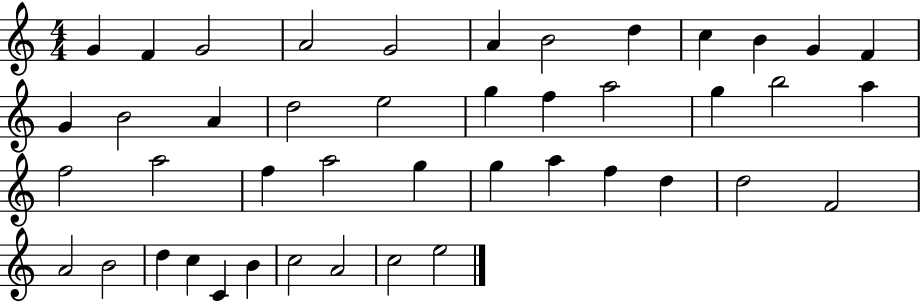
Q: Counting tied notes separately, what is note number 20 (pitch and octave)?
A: A5